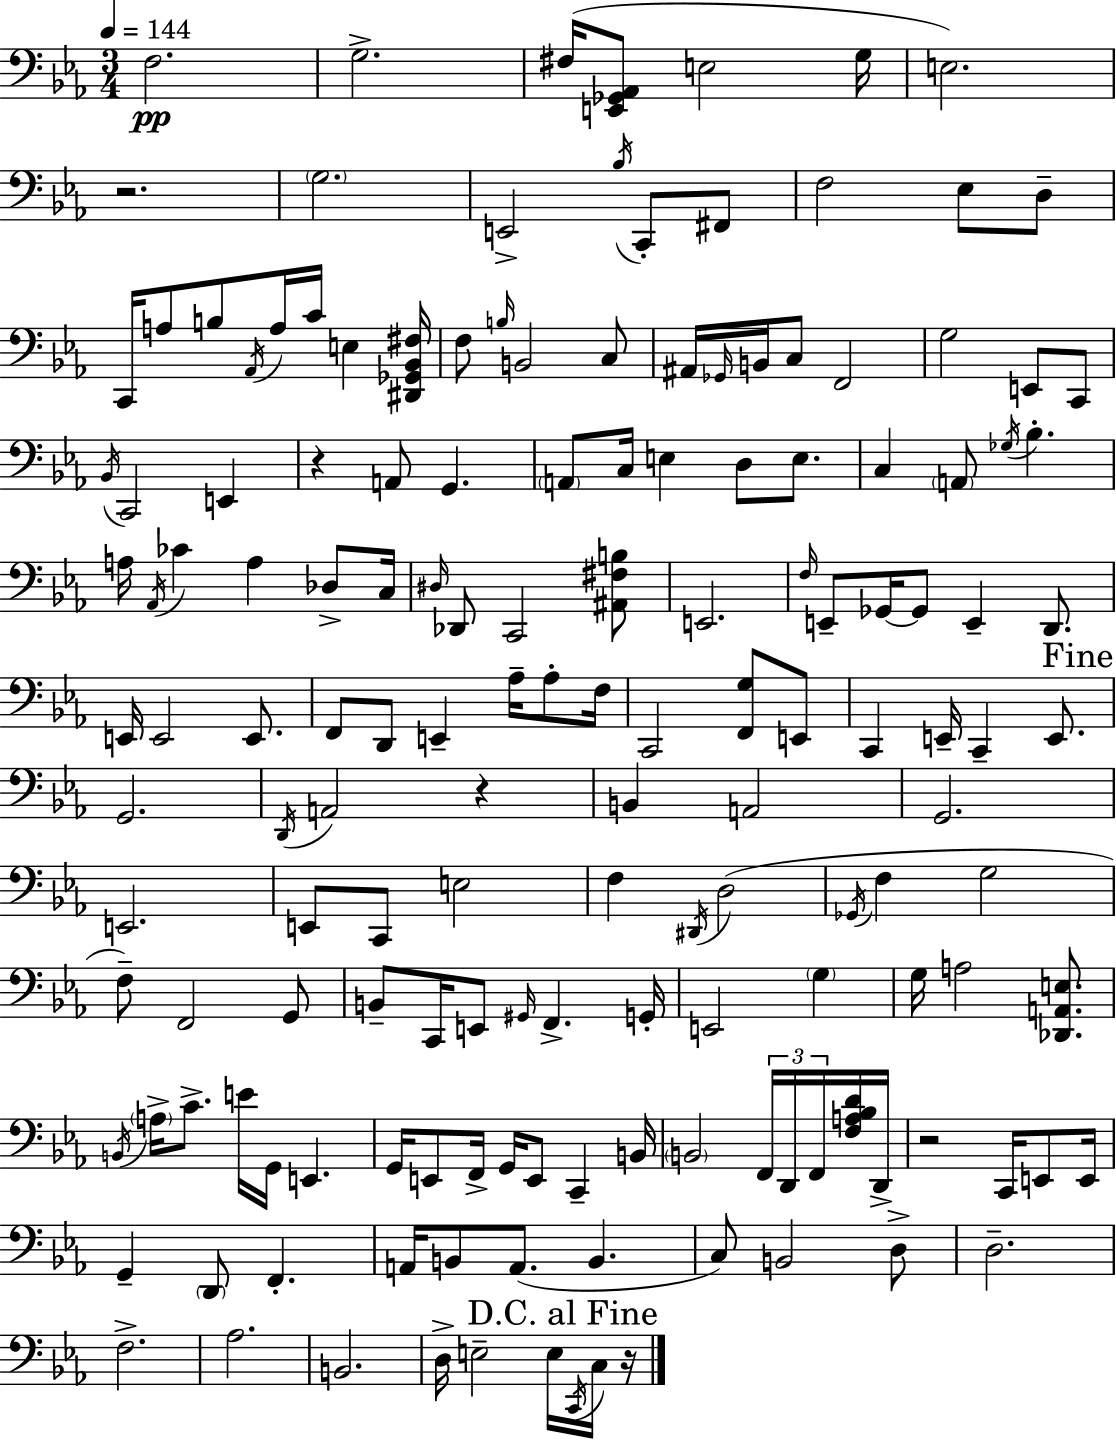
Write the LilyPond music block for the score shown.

{
  \clef bass
  \numericTimeSignature
  \time 3/4
  \key c \minor
  \tempo 4 = 144
  f2.\pp | g2.-> | fis16( <e, ges, aes,>8 e2 g16 | e2.) | \break r2. | \parenthesize g2. | e,2-> \acciaccatura { bes16 } c,8-. fis,8 | f2 ees8 d8-- | \break c,16 a8 b8 \acciaccatura { aes,16 } a16 c'16 e4 <dis, ges, bes, fis>16 | f8 \grace { b16 } b,2 c8 | ais,16 \grace { ges,16 } b,16 c8 f,2 | g2 e,8 c,8 | \break \acciaccatura { bes,16 } c,2 e,4 | r4 a,8 g,4. | \parenthesize a,8 c16 e4 d8 e8. | c4 \parenthesize a,8 \acciaccatura { ges16 } bes4.-. | \break a16 \acciaccatura { aes,16 } ces'4 a4 des8-> c16 | \grace { dis16 } des,8 c,2 <ais, fis b>8 | e,2. | \grace { f16 } e,8-- ges,16~ ges,8 e,4-- d,8. | \break e,16 e,2 e,8. | f,8 d,8 e,4-- aes16-- aes8-. f16 | c,2 <f, g>8 e,8 | c,4 e,16-- c,4-- e,8. | \break \once \override Score.RehearsalMark.break-visibility = #begin-of-line-invisible \once \override Score.RehearsalMark.self-alignment-X = #RIGHT \mark "Fine" g,2. | \acciaccatura { d,16 } a,2 r4 | b,4 a,2 | g,2. | \break e,2. | e,8 c,8 e2 | f4 \acciaccatura { dis,16 } d2( | \acciaccatura { ges,16 } f4 g2 | \break f8--) f,2 g,8 | b,8-- c,16 e,8 \grace { gis,16 } f,4.-> g,16-. | e,2 \parenthesize g4 | g16 a2 <des, a, e>8. | \break \acciaccatura { b,16 } \parenthesize a16-> c'8.-> e'16 g,16 e,4. | g,16 e,8 f,16-> g,16 e,8 c,4-- b,16 | \parenthesize b,2 \tuplet 3/2 { f,16 d,16 f,16 } <f a bes d'>16 d,16-> | r2 c,16 e,8 e,16 | \break g,4-- \parenthesize d,8 f,4.-. | a,16 b,8 a,8.( b,4. | c8) b,2 d8-> | d2.-- | \break f2.-> | aes2. | b,2. | d16-> e2-- e16 \acciaccatura { c,16 } c16 r16 | \break \once \override Score.RehearsalMark.break-visibility = #begin-of-line-invisible \once \override Score.RehearsalMark.self-alignment-X = #RIGHT \mark "D.C. al Fine" \bar "|."
}